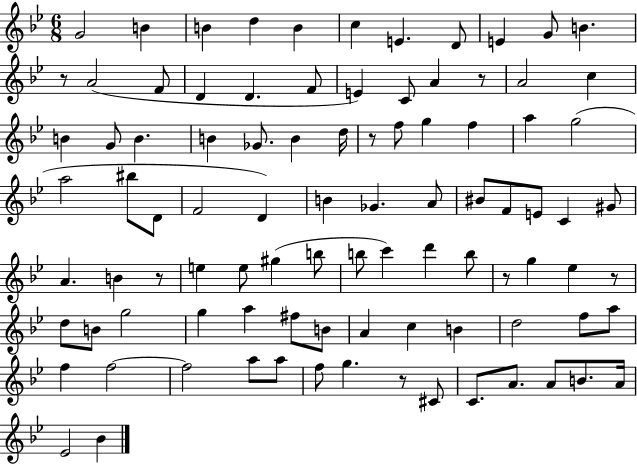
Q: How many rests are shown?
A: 7